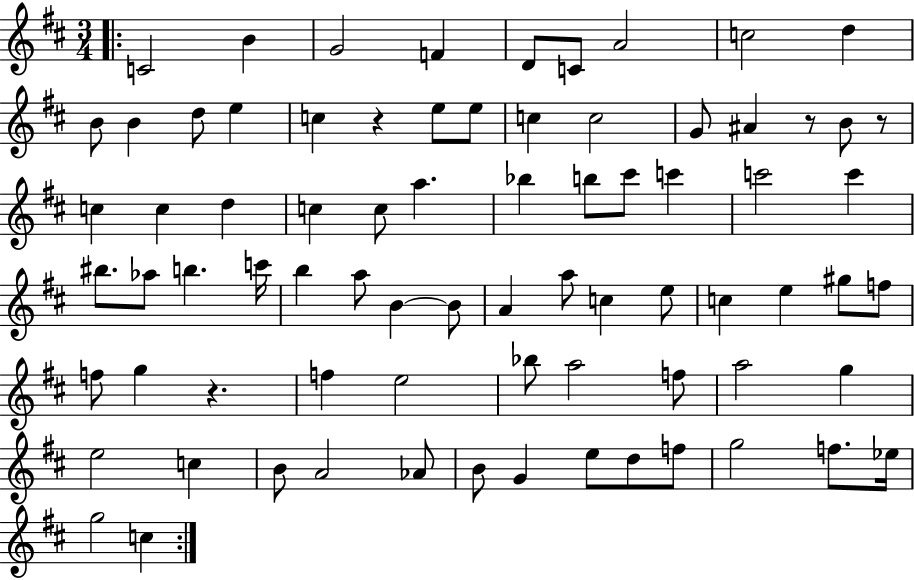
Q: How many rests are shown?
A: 4